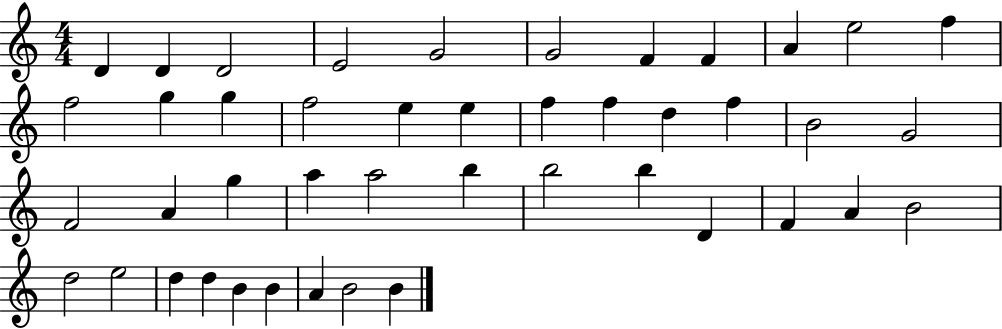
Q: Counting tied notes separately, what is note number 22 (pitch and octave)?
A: B4